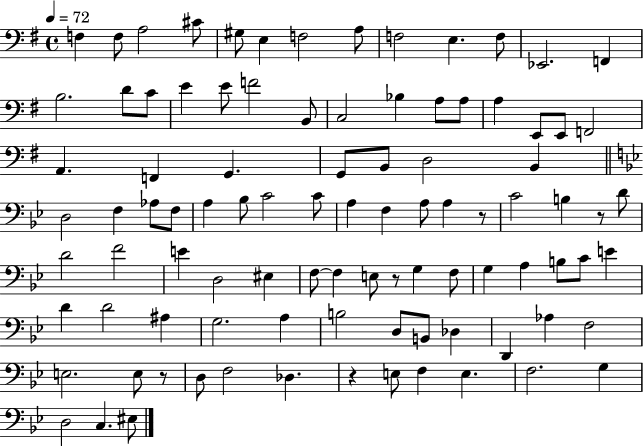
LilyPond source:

{
  \clef bass
  \time 4/4
  \defaultTimeSignature
  \key g \major
  \tempo 4 = 72
  f4 f8 a2 cis'8 | gis8 e4 f2 a8 | f2 e4. f8 | ees,2. f,4 | \break b2. d'8 c'8 | e'4 e'8 f'2 b,8 | c2 bes4 a8 a8 | a4 e,8 e,8 f,2 | \break a,4. f,4 g,4. | g,8 b,8 d2 b,4 | \bar "||" \break \key g \minor d2 f4 aes8 f8 | a4 bes8 c'2 c'8 | a4 f4 a8 a4 r8 | c'2 b4 r8 d'8 | \break d'2 f'2 | e'4 d2 eis4 | f8~ f4 e8 r8 g4 f8 | g4 a4 b8 c'8 e'4 | \break d'4 d'2 ais4 | g2. a4 | b2 d8 b,8 des4 | d,4 aes4 f2 | \break e2. e8 r8 | d8 f2 des4. | r4 e8 f4 e4. | f2. g4 | \break d2 c4. eis8 | \bar "|."
}